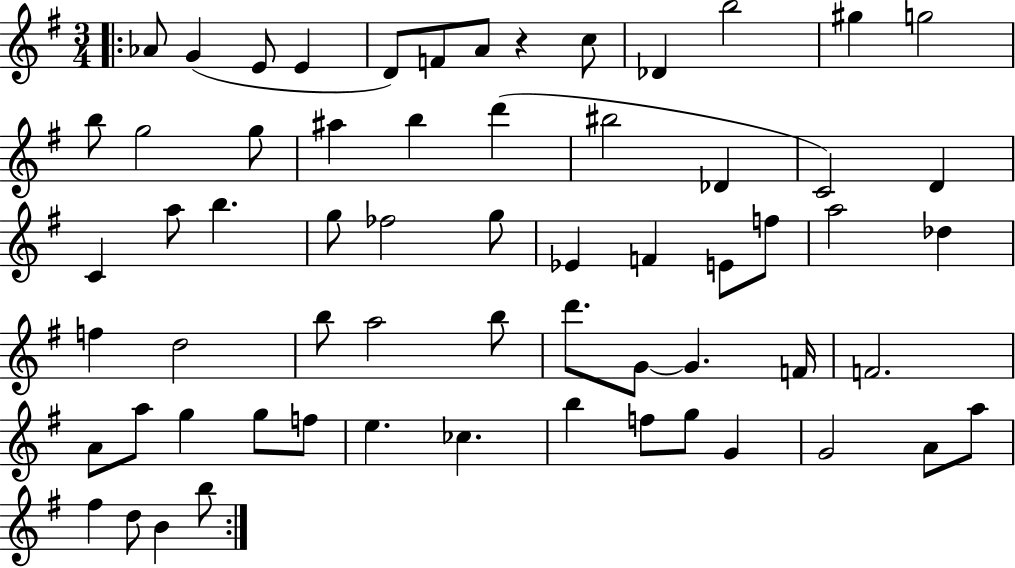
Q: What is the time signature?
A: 3/4